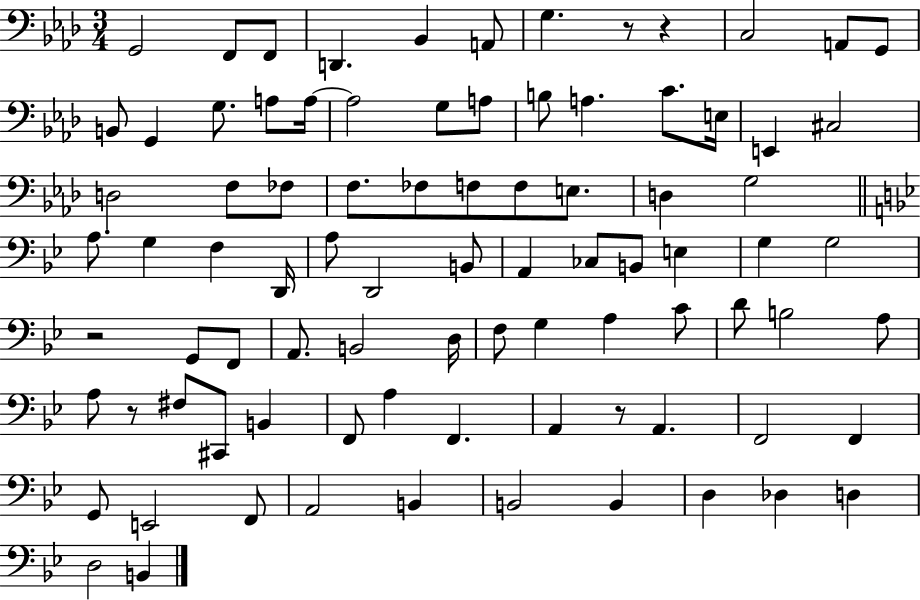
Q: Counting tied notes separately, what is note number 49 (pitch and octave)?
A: F2